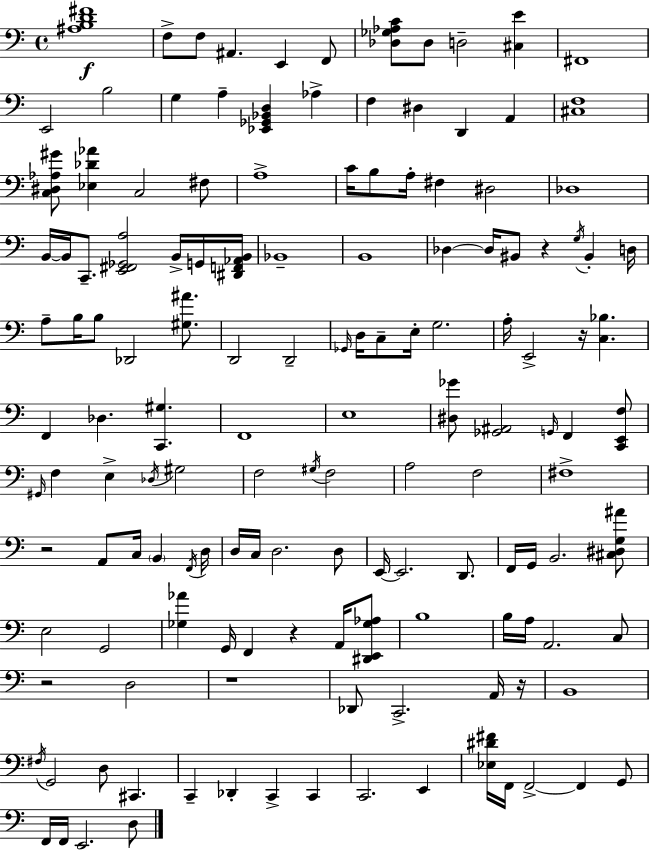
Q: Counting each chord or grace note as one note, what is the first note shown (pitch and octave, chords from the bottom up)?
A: [A#3,B3,D4,F#4]